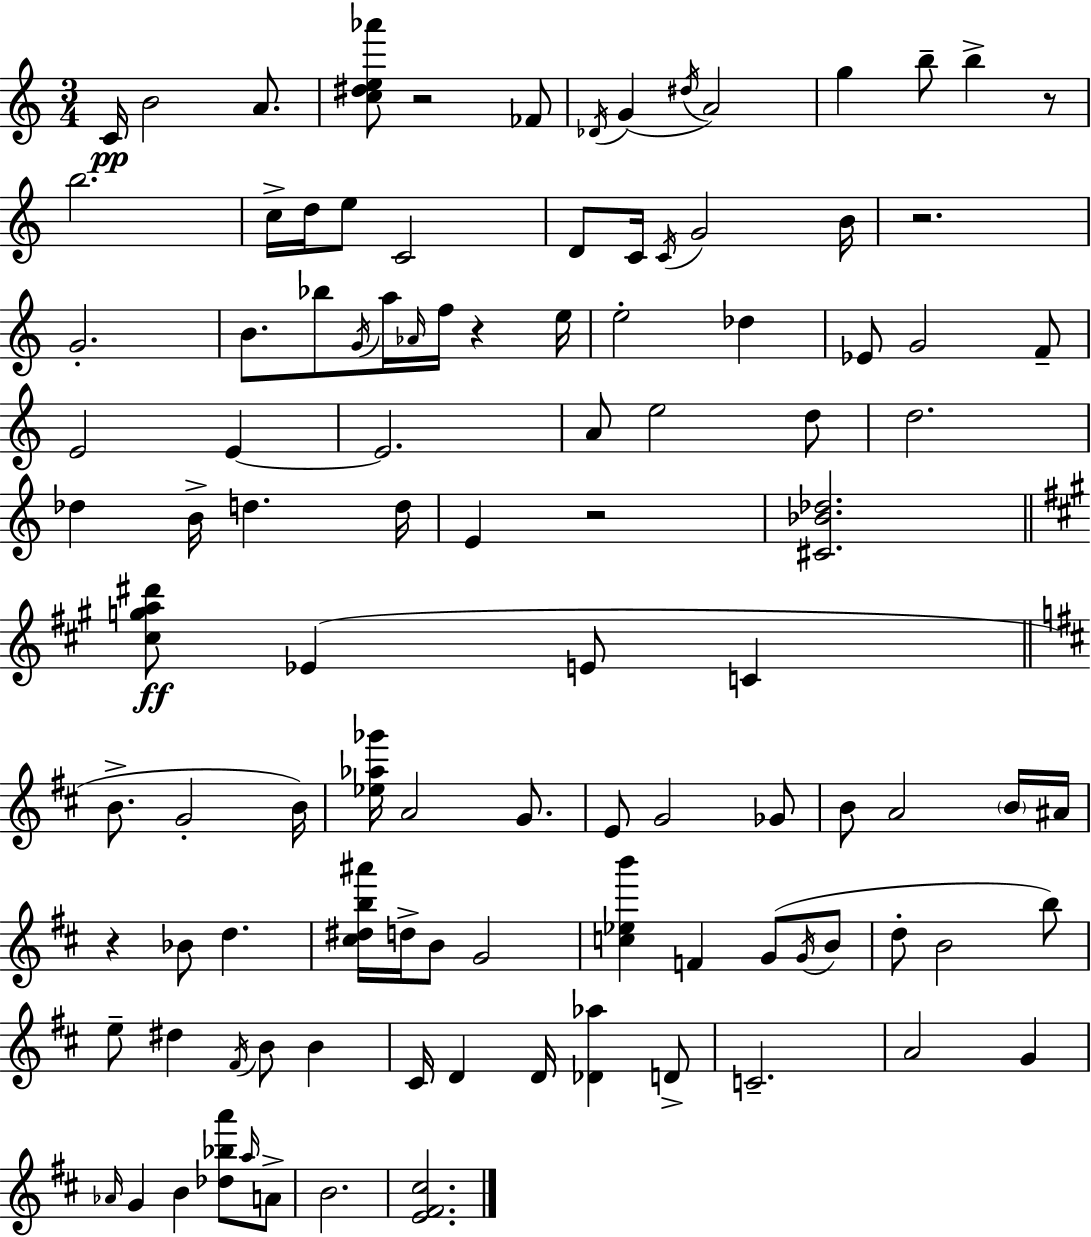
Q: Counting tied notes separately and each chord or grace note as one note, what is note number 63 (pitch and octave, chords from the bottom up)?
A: A4